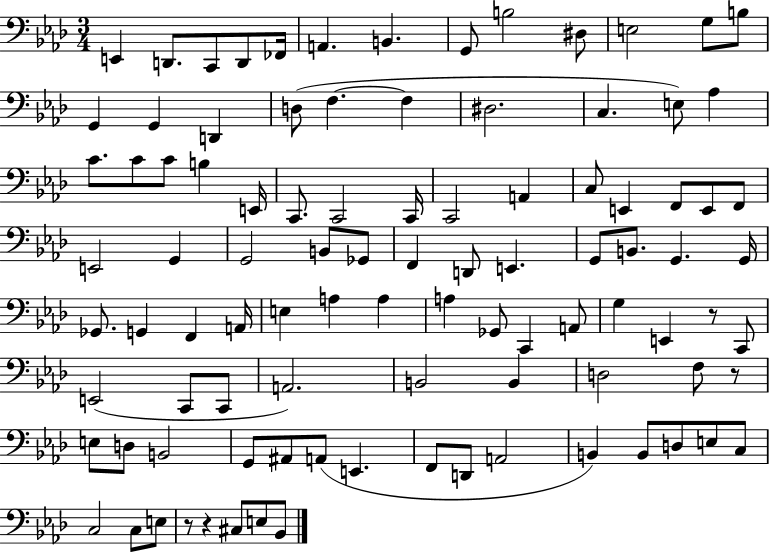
{
  \clef bass
  \numericTimeSignature
  \time 3/4
  \key aes \major
  e,4 d,8. c,8 d,8 fes,16 | a,4. b,4. | g,8 b2 dis8 | e2 g8 b8 | \break g,4 g,4 d,4 | d8( f4.~ f4 | dis2. | c4. e8) aes4 | \break c'8. c'8 c'8 b4 e,16 | c,8. c,2 c,16 | c,2 a,4 | c8 e,4 f,8 e,8 f,8 | \break e,2 g,4 | g,2 b,8 ges,8 | f,4 d,8 e,4. | g,8 b,8. g,4. g,16 | \break ges,8. g,4 f,4 a,16 | e4 a4 a4 | a4 ges,8 c,4 a,8 | g4 e,4 r8 c,8 | \break e,2( c,8 c,8 | a,2.) | b,2 b,4 | d2 f8 r8 | \break e8 d8 b,2 | g,8 ais,8 a,8( e,4. | f,8 d,8 a,2 | b,4) b,8 d8 e8 c8 | \break c2 c8 e8 | r8 r4 cis8 e8 bes,8 | \bar "|."
}